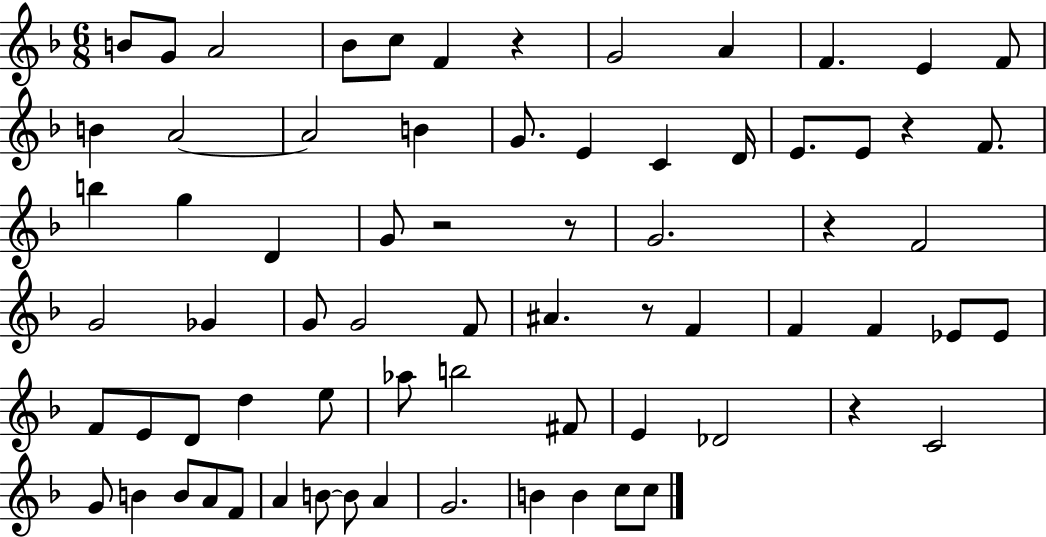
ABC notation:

X:1
T:
M:6/8
L:1/8
K:F
=B G A4 | B c F2 z2 | G4 A2 | F3 E2 F |
=B2 A4- | A4 =B2 | G3/2 E2 C2 D/2 | E3/2 E z2 F3/2 |
=b2 g2 D2 | G z4 z | G6 | z2 F4 |
G4 _G2 | G G4 F | ^A3 z F2 | F2 F2 _E _E |
F E D d2 e | _a =b4 ^F | E2 _D4 | z2 C4 |
G =B2 =B A F | A2 =B- =B A2 | G6 | =B2 =B2 c c |]